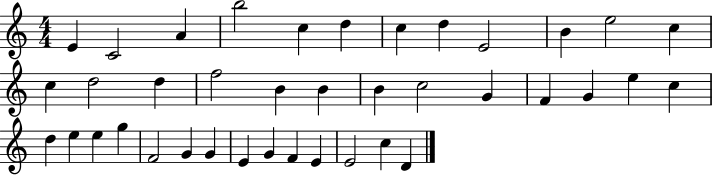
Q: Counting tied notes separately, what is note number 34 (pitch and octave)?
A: G4